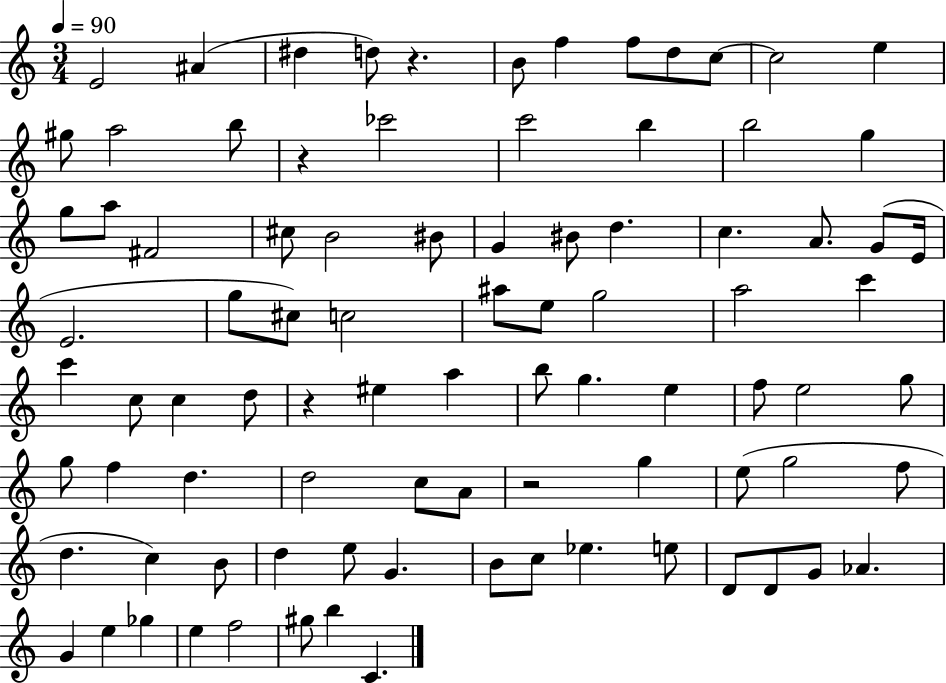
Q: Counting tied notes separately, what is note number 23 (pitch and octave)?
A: C#5